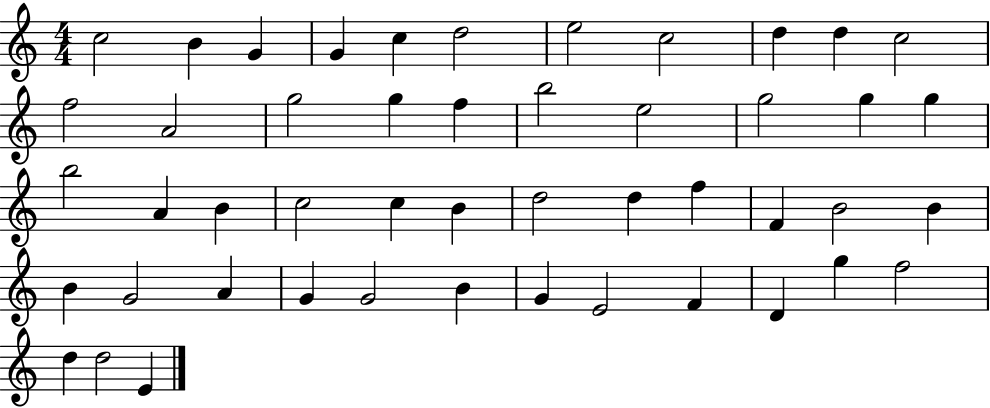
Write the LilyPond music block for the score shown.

{
  \clef treble
  \numericTimeSignature
  \time 4/4
  \key c \major
  c''2 b'4 g'4 | g'4 c''4 d''2 | e''2 c''2 | d''4 d''4 c''2 | \break f''2 a'2 | g''2 g''4 f''4 | b''2 e''2 | g''2 g''4 g''4 | \break b''2 a'4 b'4 | c''2 c''4 b'4 | d''2 d''4 f''4 | f'4 b'2 b'4 | \break b'4 g'2 a'4 | g'4 g'2 b'4 | g'4 e'2 f'4 | d'4 g''4 f''2 | \break d''4 d''2 e'4 | \bar "|."
}